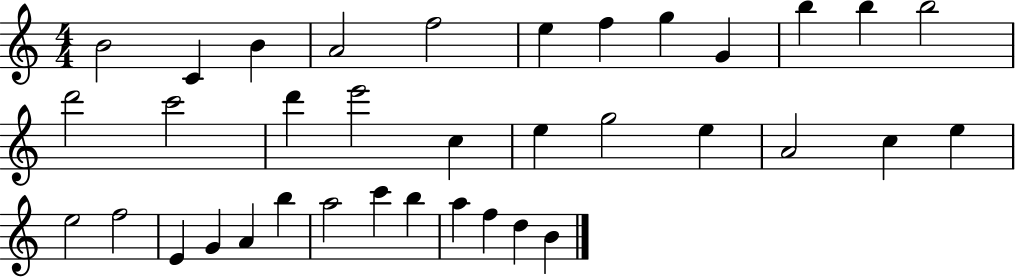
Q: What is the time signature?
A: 4/4